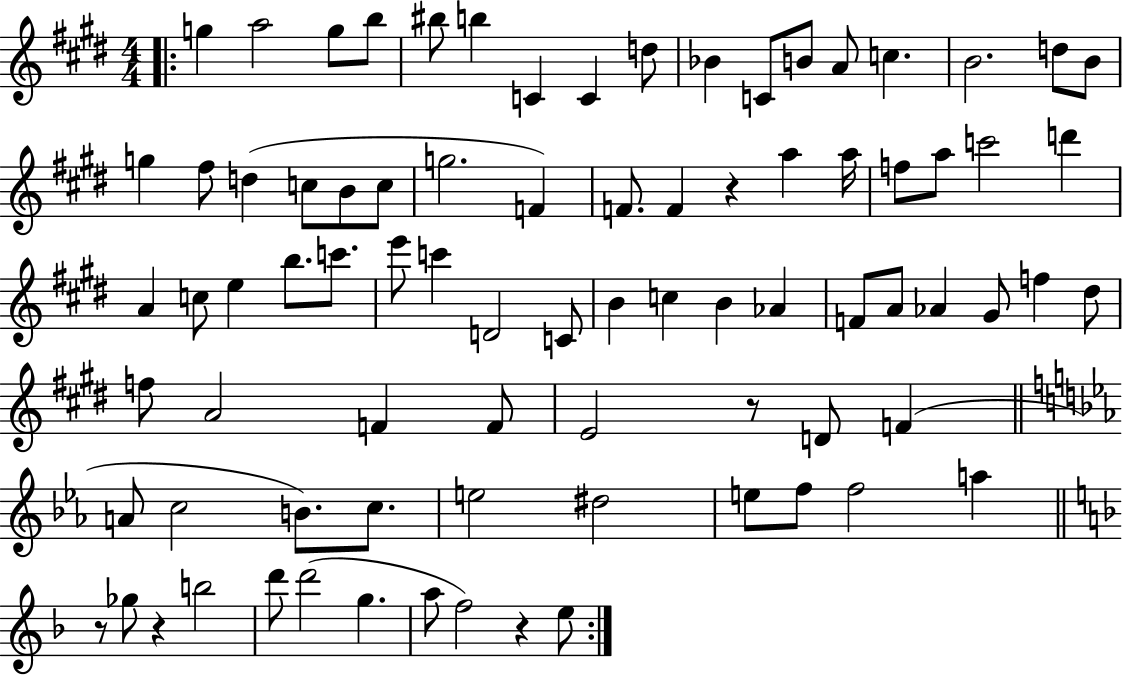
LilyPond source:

{
  \clef treble
  \numericTimeSignature
  \time 4/4
  \key e \major
  \repeat volta 2 { \bar ".|:" g''4 a''2 g''8 b''8 | bis''8 b''4 c'4 c'4 d''8 | bes'4 c'8 b'8 a'8 c''4. | b'2. d''8 b'8 | \break g''4 fis''8 d''4( c''8 b'8 c''8 | g''2. f'4) | f'8. f'4 r4 a''4 a''16 | f''8 a''8 c'''2 d'''4 | \break a'4 c''8 e''4 b''8. c'''8. | e'''8 c'''4 d'2 c'8 | b'4 c''4 b'4 aes'4 | f'8 a'8 aes'4 gis'8 f''4 dis''8 | \break f''8 a'2 f'4 f'8 | e'2 r8 d'8 f'4( | \bar "||" \break \key ees \major a'8 c''2 b'8.) c''8. | e''2 dis''2 | e''8 f''8 f''2 a''4 | \bar "||" \break \key f \major r8 ges''8 r4 b''2 | d'''8 d'''2( g''4. | a''8 f''2) r4 e''8 | }
}